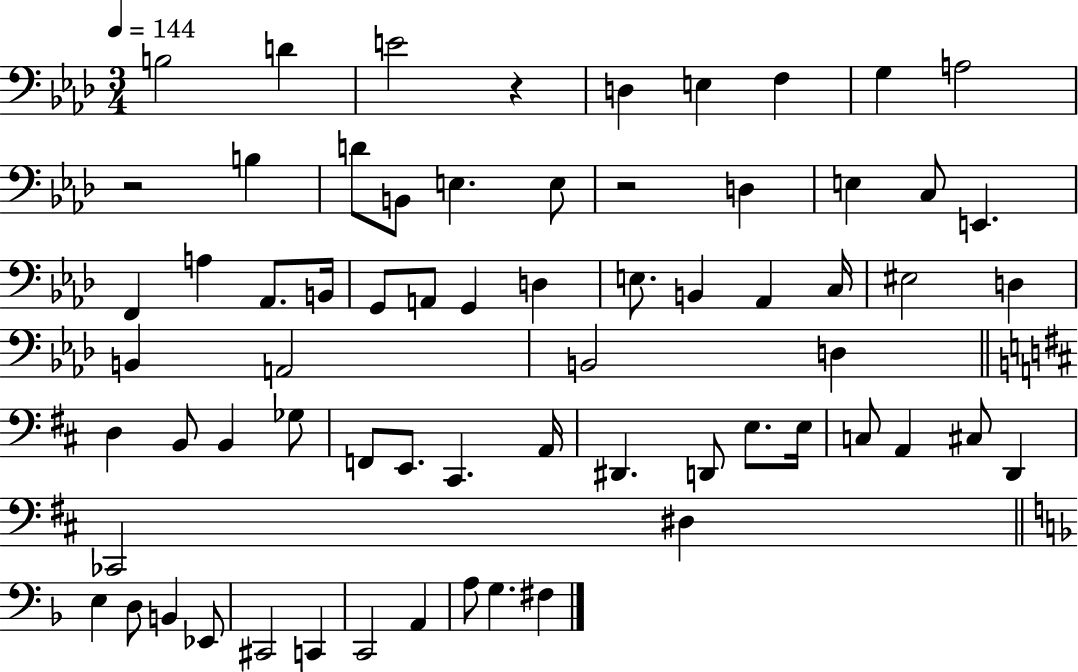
B3/h D4/q E4/h R/q D3/q E3/q F3/q G3/q A3/h R/h B3/q D4/e B2/e E3/q. E3/e R/h D3/q E3/q C3/e E2/q. F2/q A3/q Ab2/e. B2/s G2/e A2/e G2/q D3/q E3/e. B2/q Ab2/q C3/s E#3/h D3/q B2/q A2/h B2/h D3/q D3/q B2/e B2/q Gb3/e F2/e E2/e. C#2/q. A2/s D#2/q. D2/e E3/e. E3/s C3/e A2/q C#3/e D2/q Cb2/h D#3/q E3/q D3/e B2/q Eb2/e C#2/h C2/q C2/h A2/q A3/e G3/q. F#3/q